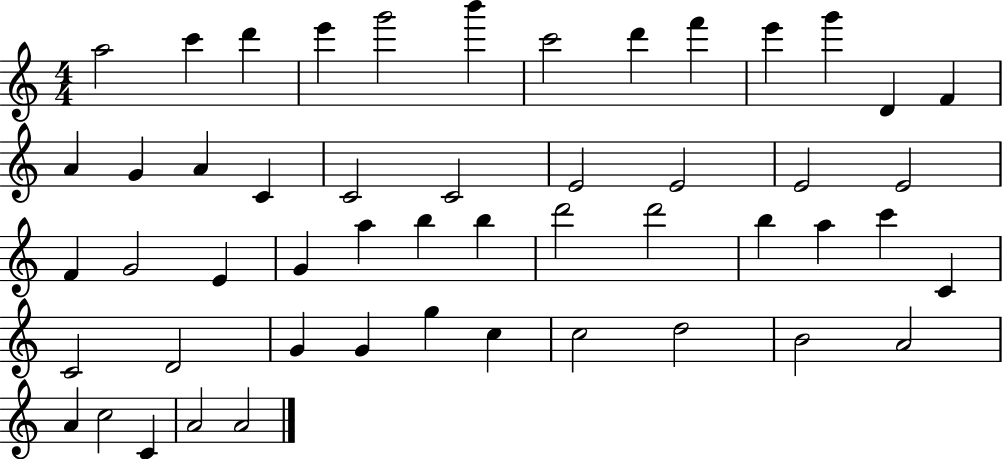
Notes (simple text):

A5/h C6/q D6/q E6/q G6/h B6/q C6/h D6/q F6/q E6/q G6/q D4/q F4/q A4/q G4/q A4/q C4/q C4/h C4/h E4/h E4/h E4/h E4/h F4/q G4/h E4/q G4/q A5/q B5/q B5/q D6/h D6/h B5/q A5/q C6/q C4/q C4/h D4/h G4/q G4/q G5/q C5/q C5/h D5/h B4/h A4/h A4/q C5/h C4/q A4/h A4/h